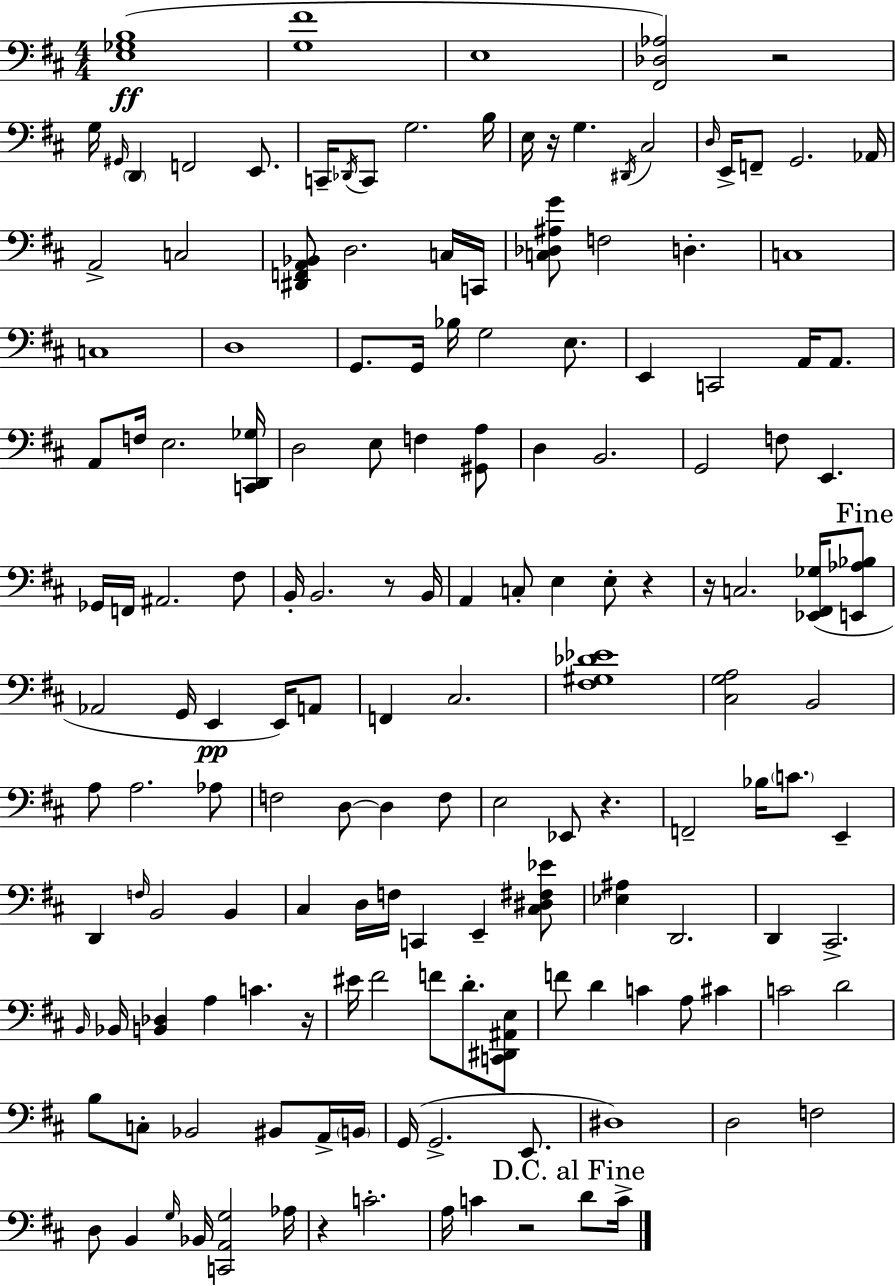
{
  \clef bass
  \numericTimeSignature
  \time 4/4
  \key d \major
  <e ges b>1(\ff | <g fis'>1 | e1 | <fis, des aes>2) r2 | \break g16 \grace { gis,16 } \parenthesize d,4 f,2 e,8. | c,16-- \acciaccatura { des,16 } c,8 g2. b16 | e16 r16 g4. \acciaccatura { dis,16 } cis2 | \grace { d16 } e,16-> f,8-- g,2. aes,16 | \break a,2-> c2 | <dis, f, a, bes,>8 d2. c16 c,16 | <c des ais g'>8 f2 d4.-. | c1 | \break c1 | d1 | g,8. g,16 bes16 g2 e8. | e,4 c,2 a,16 a,8. | \break a,8 f16 e2. <c, d, ges>16 | d2 e8 f4 <gis, a>8 | d4 b,2. | g,2 f8 e,4. | \break ges,16 f,16 ais,2. fis8 | b,16-. b,2. r8 b,16 | a,4 c8-. e4 e8-. r4 | r16 c2. <ees, fis, ges>16( <e, aes bes>8 | \break \once \override Score.RehearsalMark.break-visibility = #begin-of-line-invisible \once \override Score.RehearsalMark.self-alignment-X = #RIGHT \mark "Fine" aes,2 g,16 e,4\pp e,16) a,8 | f,4 cis2. | <fis gis des' ees'>1 | <cis g a>2 b,2 | \break a8 a2. aes8 | f2 d8~ d4 f8 | e2 ees,8 r4. | f,2-- bes16 \parenthesize c'8. e,4-- | \break d,4 \grace { f16 } b,2 b,4 | cis4 d16 f16 c,4 e,4-- <cis dis fis ees'>8 | <ees ais>4 d,2. | d,4 cis,2.-> | \break \grace { b,16 } bes,16 <b, des>4 a4 c'4. r16 | eis'16 fis'2 f'8 d'8.-. <c, dis, ais, e>8 | f'8 d'4 c'4 a8 cis'4 | c'2 d'2 | \break b8 c8-. bes,2 bis,8 a,16-> \parenthesize b,16 | g,16( g,2.-> e,8. | dis1) | d2 f2 | \break d8 b,4 \grace { g16 } bes,16 <c, a, g>2 aes16 | r4 c'2.-. | a16 c'4 r2 d'8 c'16-> | \once \override Score.RehearsalMark.break-visibility = #begin-of-line-invisible \once \override Score.RehearsalMark.self-alignment-X = #RIGHT \mark "D.C. al Fine" \bar "|."
}